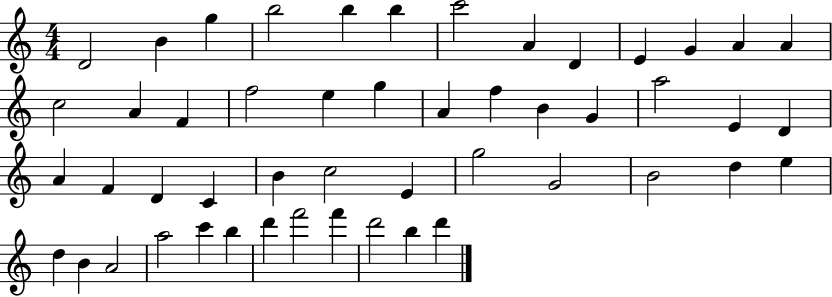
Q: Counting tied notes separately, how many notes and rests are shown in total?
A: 50